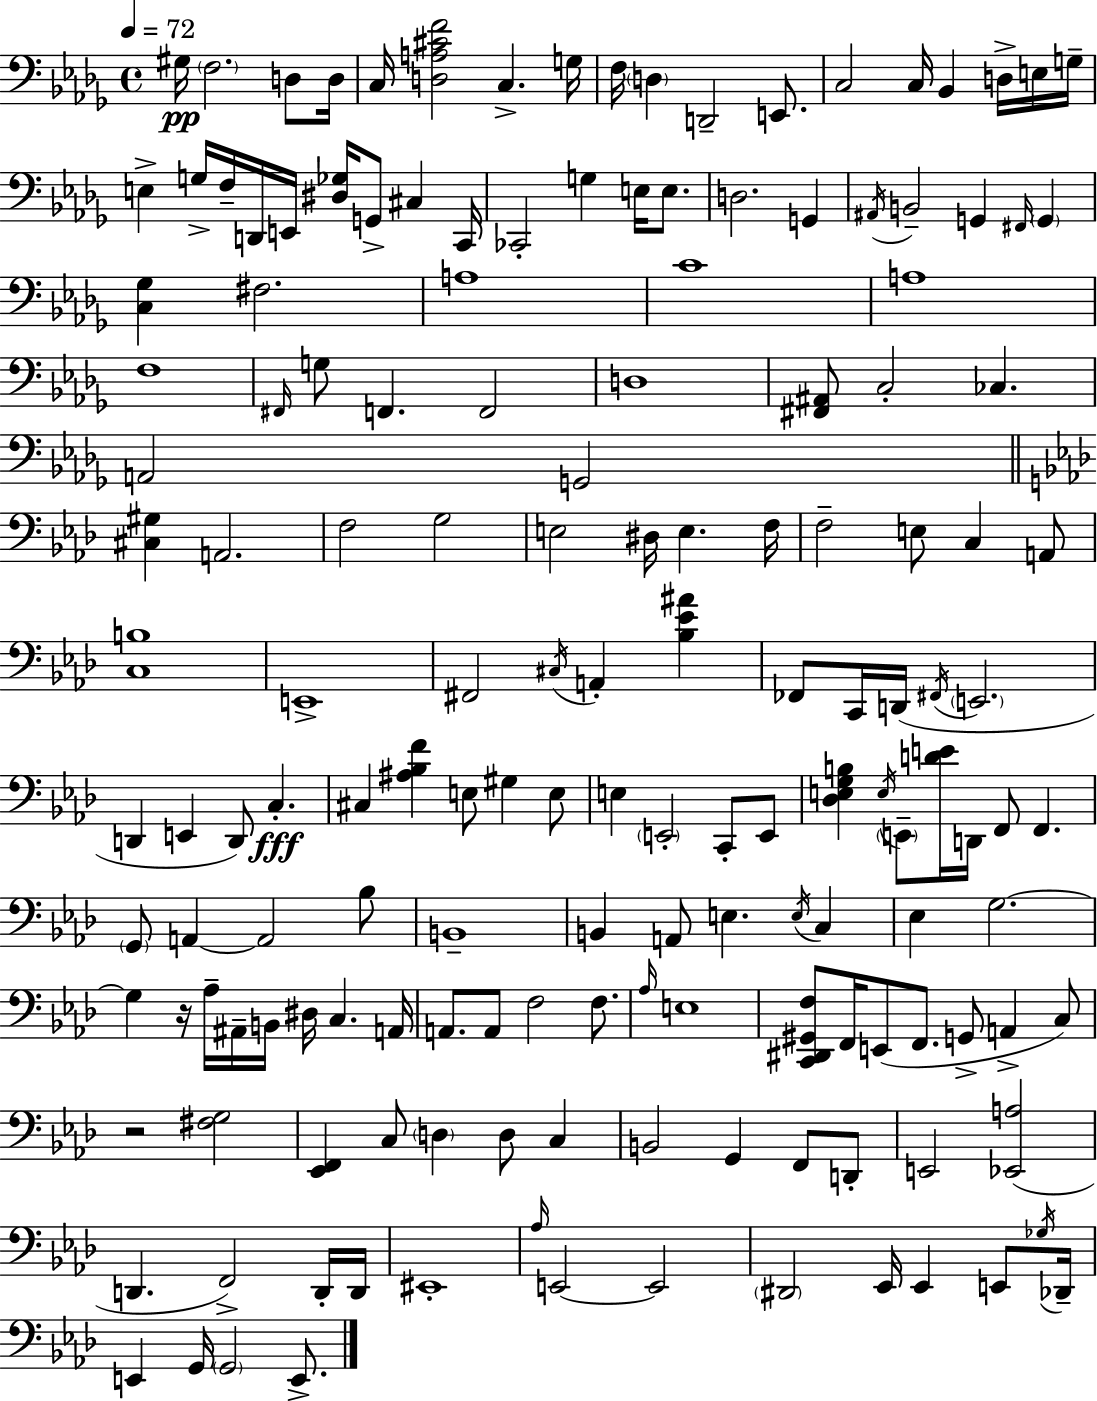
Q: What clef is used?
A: bass